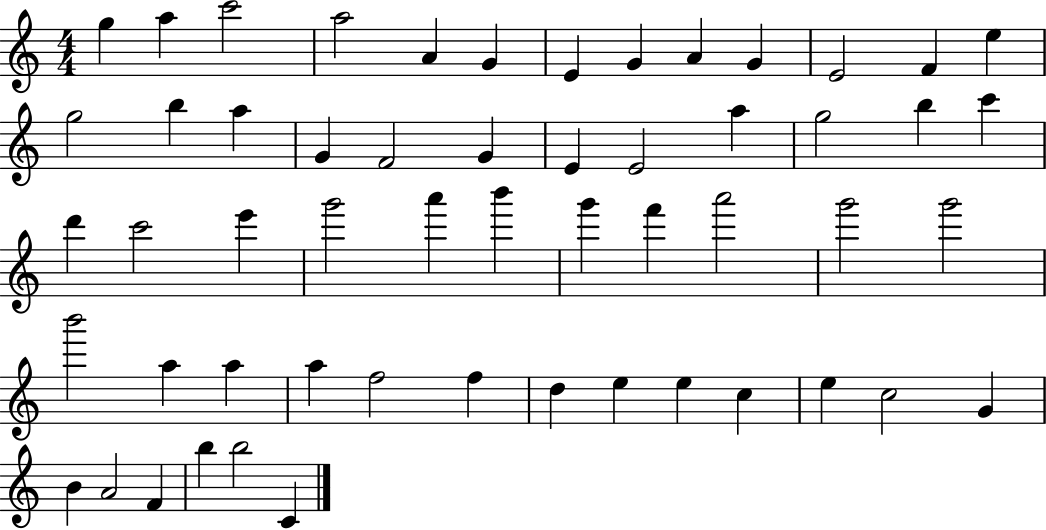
X:1
T:
M:4/4
L:1/8
K:C
g2 a2 c'4 | a4 A2 G2 | E2 G2 A2 G2 | E4 F2 e2 |
g4 b2 a2 | G2 F4 G2 | E2 E4 a2 | g4 b2 c'2 |
d'2 c'4 e'2 | g'4 a'2 b'2 | g'2 f'2 a'4 | g'4 g'4 |
b'4 a2 a2 | a2 f4 f2 | d2 e2 e2 c2 | e2 c4 G2 |
B2 A4 F2 | b2 b4 C2 |]